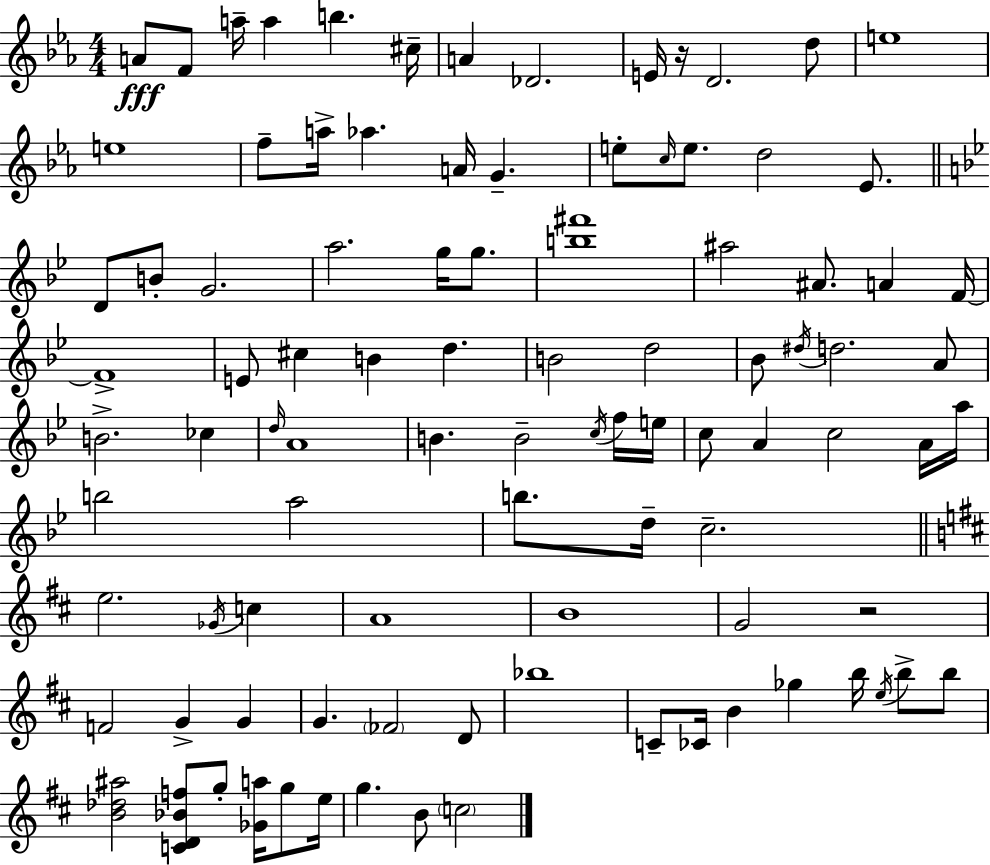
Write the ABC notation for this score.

X:1
T:
M:4/4
L:1/8
K:Cm
!fff!=A F !tenuto!=a/2 =a2 =b3 !tenuto!^c/2 | =A2 _D6 | =E/2 z/2 D6 d | =e8 |
=e8 | !tenuto!f !accent!=a/2 _a3 =A/2 !tenuto!G3 | .=e {c/2} =e3/2 d4 _E3/2 ||
K:Bb
D .=B G6 | a6 g/2 g3/2 | [=b^f']8 | ^a4 ^A3/2 =A2 F/2- |
!accent!F8 | =E ^c2 =B2 d3 | =B4 d4 | B {/^d/2} =d6 A |
!accent!=B6 _c2 | {d/2} A8 | =B3 !tenuto!=B4 {/c/2} f/2 =e/2 | c A2 c4 A/2 a/2 |
=b4 a4 | =b3/2 !tenuto!d/2 !tenuto!c6 ||
K:Bm
e6 {/_G/2} =c2 | A8 | B8 | G4 z4 |
=F4 !accent!G2 G2 | G3 _F4 D | _b8 | !tenuto!=C _C/2 B2 _g2 b/2 {/e/2} !accent!b b |
[B_d^a]4 [=C=D_B=f] .g [_G=a]/2 =g e/2 | g3 B =c4 |]